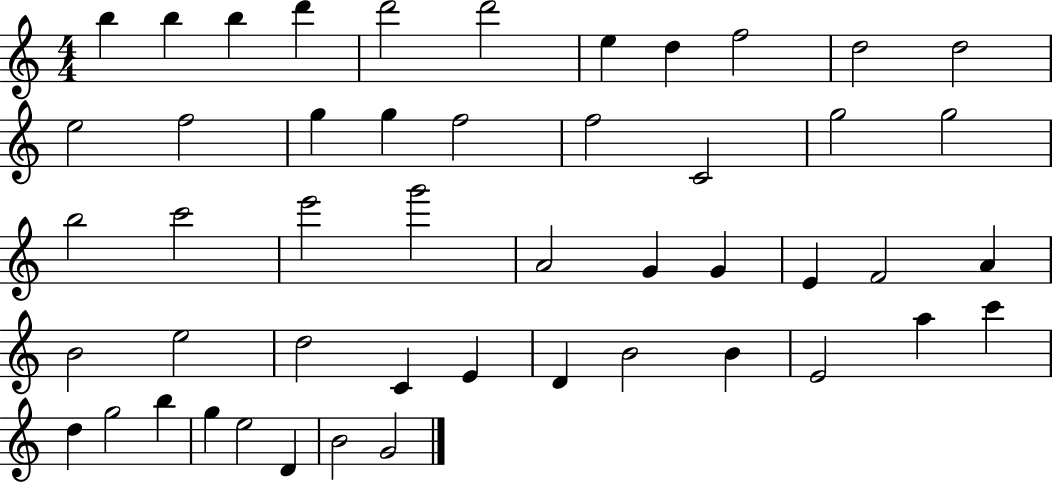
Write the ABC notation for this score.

X:1
T:
M:4/4
L:1/8
K:C
b2 b2 b2 d'2 | d'4 d'4 | e2 d2 f4 | d4 d4 |
e4 f4 | g2 g2 f4 | f4 C4 | g4 g4 |
b4 c'4 | e'4 g'4 | A4 G2 G2 | E2 F4 A2 |
B4 e4 | d4 C2 E2 | D2 B4 B2 | E4 a2 c'2 |
d2 g4 b2 | g2 e4 D2 | B4 G4 |]